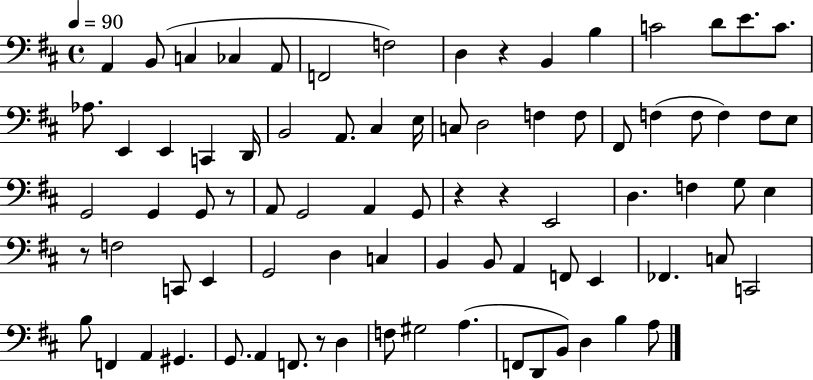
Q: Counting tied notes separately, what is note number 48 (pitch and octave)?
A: E2